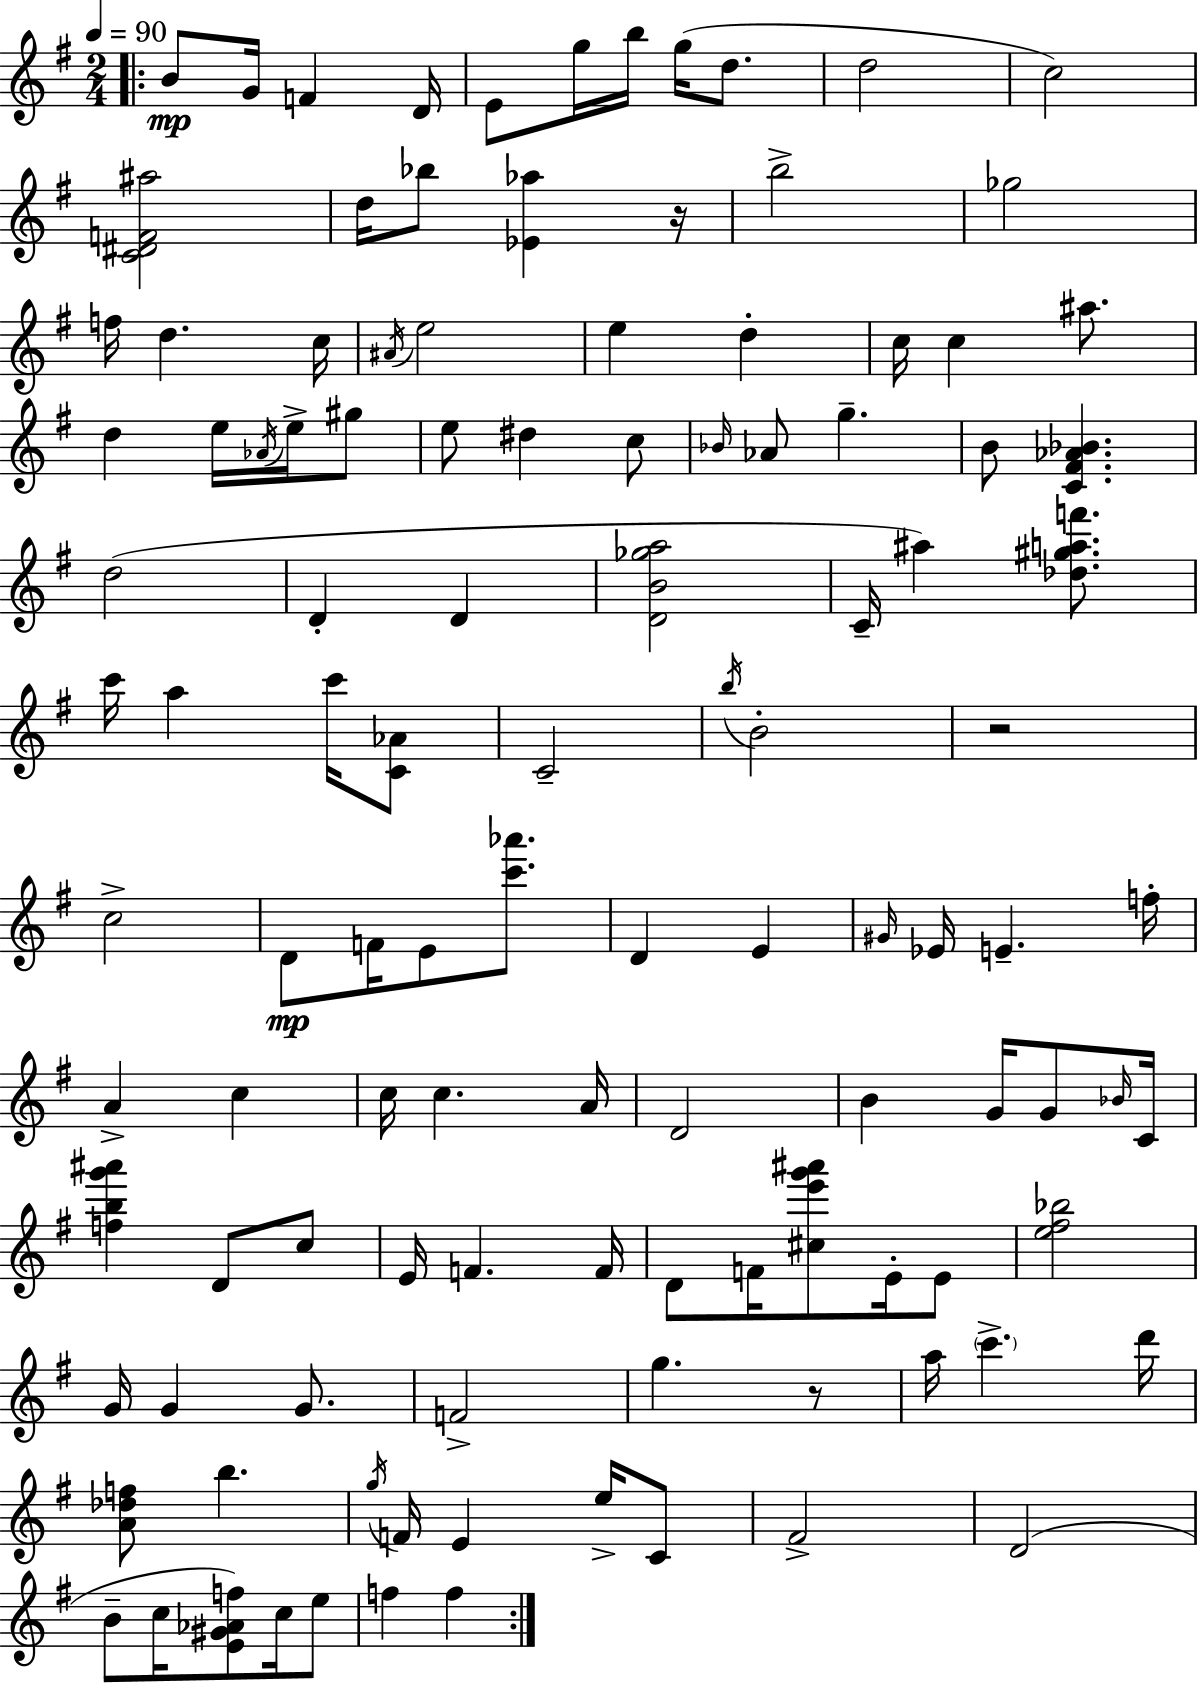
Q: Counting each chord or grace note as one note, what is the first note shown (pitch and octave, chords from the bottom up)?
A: B4